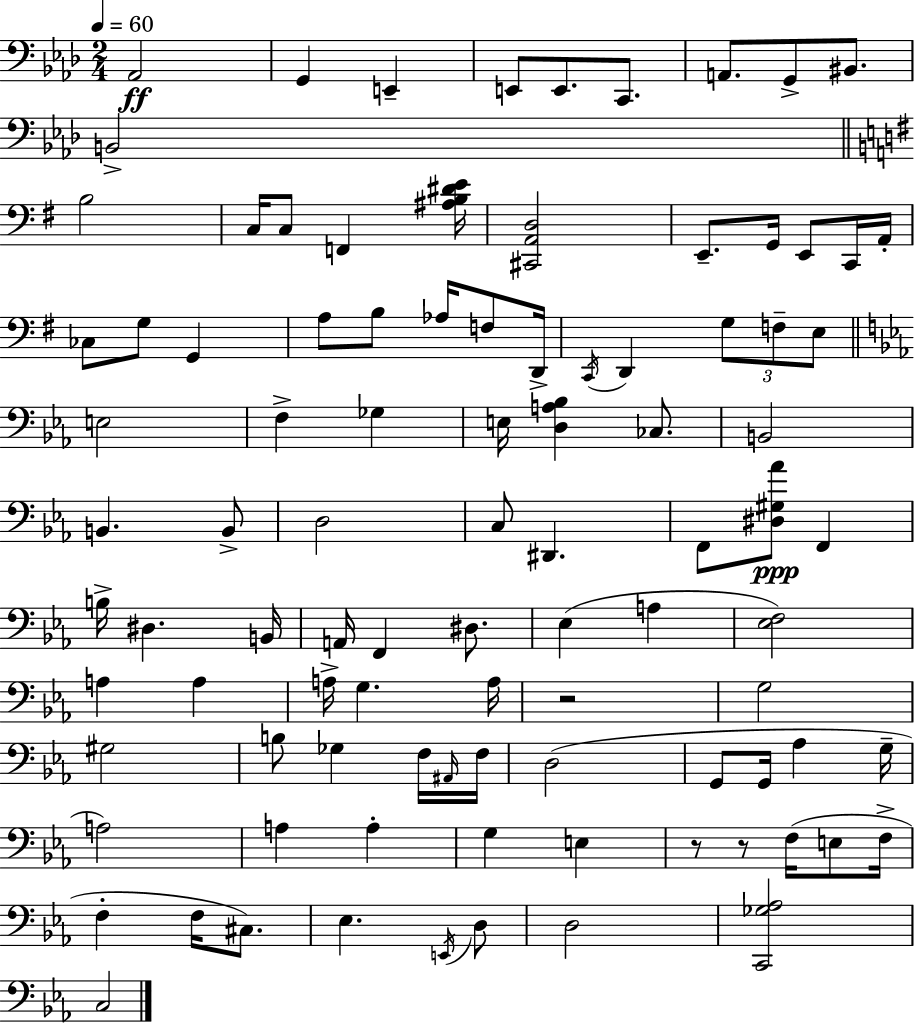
Ab2/h G2/q E2/q E2/e E2/e. C2/e. A2/e. G2/e B#2/e. B2/h B3/h C3/s C3/e F2/q [A#3,B3,D#4,E4]/s [C#2,A2,D3]/h E2/e. G2/s E2/e C2/s A2/s Cb3/e G3/e G2/q A3/e B3/e Ab3/s F3/e D2/s {C2/s} D2/q 3(G3/e F3/e E3/e) E3/h F3/q Gb3/q E3/s [D3,A3,Bb3]/q Cb3/e. B2/h B2/q. B2/e D3/h C3/e D#2/q. F2/e [D#3,G#3,Ab4]/e F2/q B3/s D#3/q. B2/s A2/s F2/q D#3/e. Eb3/q A3/q [Eb3,F3]/h A3/q A3/q A3/s G3/q. A3/s R/h G3/h G#3/h B3/e Gb3/q F3/s {A#2/s} F3/s D3/h G2/e G2/s Ab3/q G3/s A3/h A3/q A3/q G3/q E3/q R/e R/e F3/s E3/e F3/s F3/q F3/s C#3/e. Eb3/q. {E2/s} D3/e D3/h [C2,Gb3,Ab3]/h C3/h